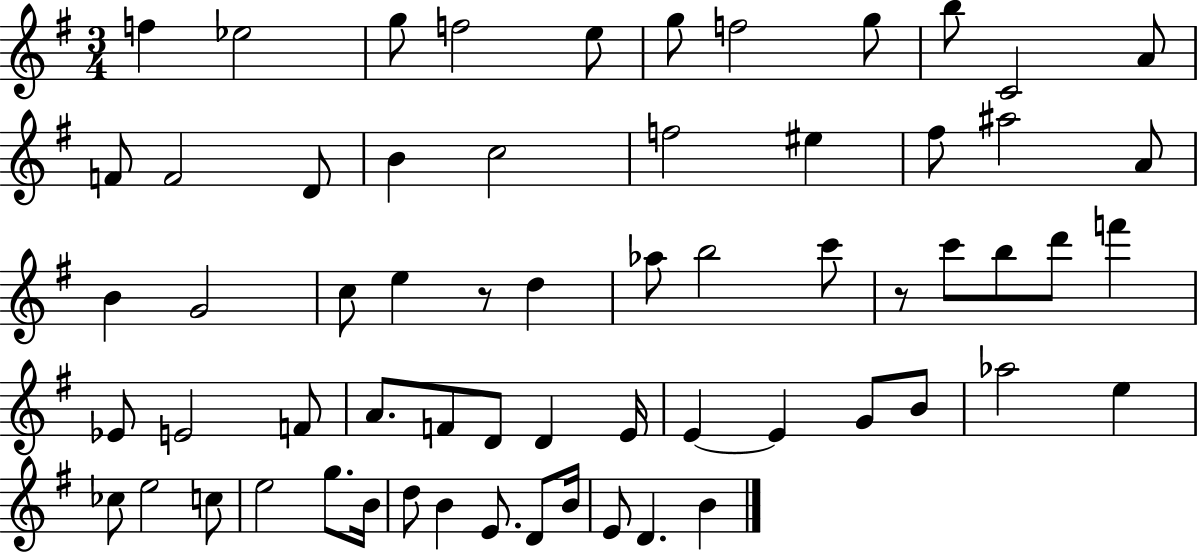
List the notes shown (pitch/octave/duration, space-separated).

F5/q Eb5/h G5/e F5/h E5/e G5/e F5/h G5/e B5/e C4/h A4/e F4/e F4/h D4/e B4/q C5/h F5/h E#5/q F#5/e A#5/h A4/e B4/q G4/h C5/e E5/q R/e D5/q Ab5/e B5/h C6/e R/e C6/e B5/e D6/e F6/q Eb4/e E4/h F4/e A4/e. F4/e D4/e D4/q E4/s E4/q E4/q G4/e B4/e Ab5/h E5/q Cb5/e E5/h C5/e E5/h G5/e. B4/s D5/e B4/q E4/e. D4/e B4/s E4/e D4/q. B4/q